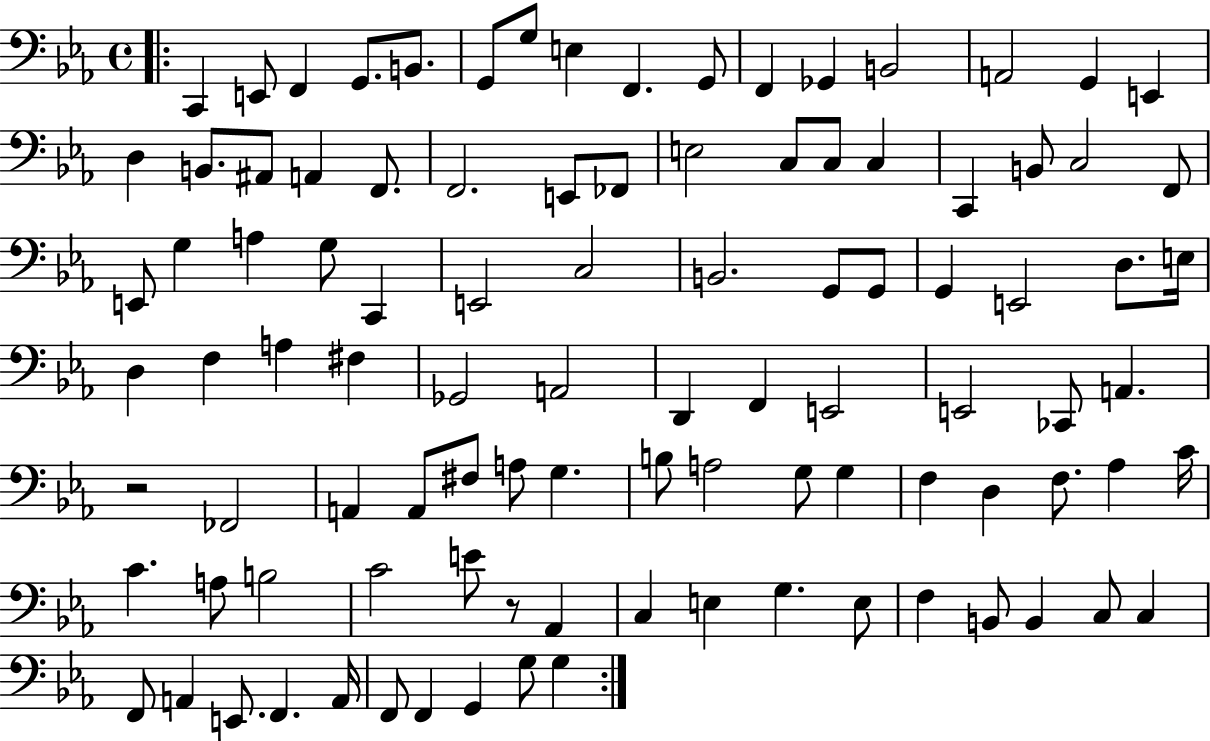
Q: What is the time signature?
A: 4/4